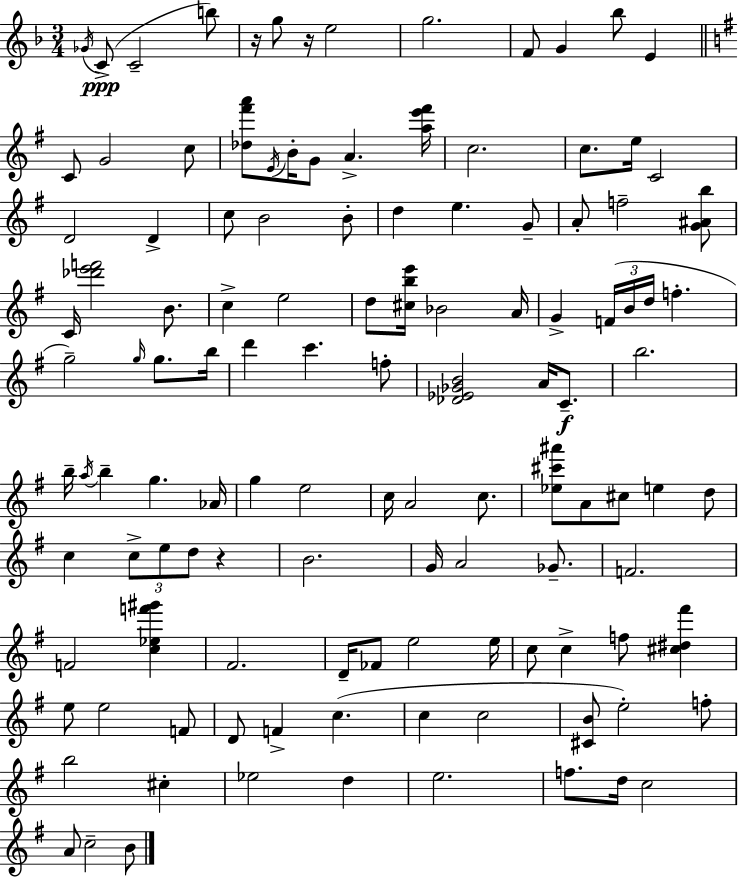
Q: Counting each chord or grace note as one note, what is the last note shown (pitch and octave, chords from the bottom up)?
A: B4